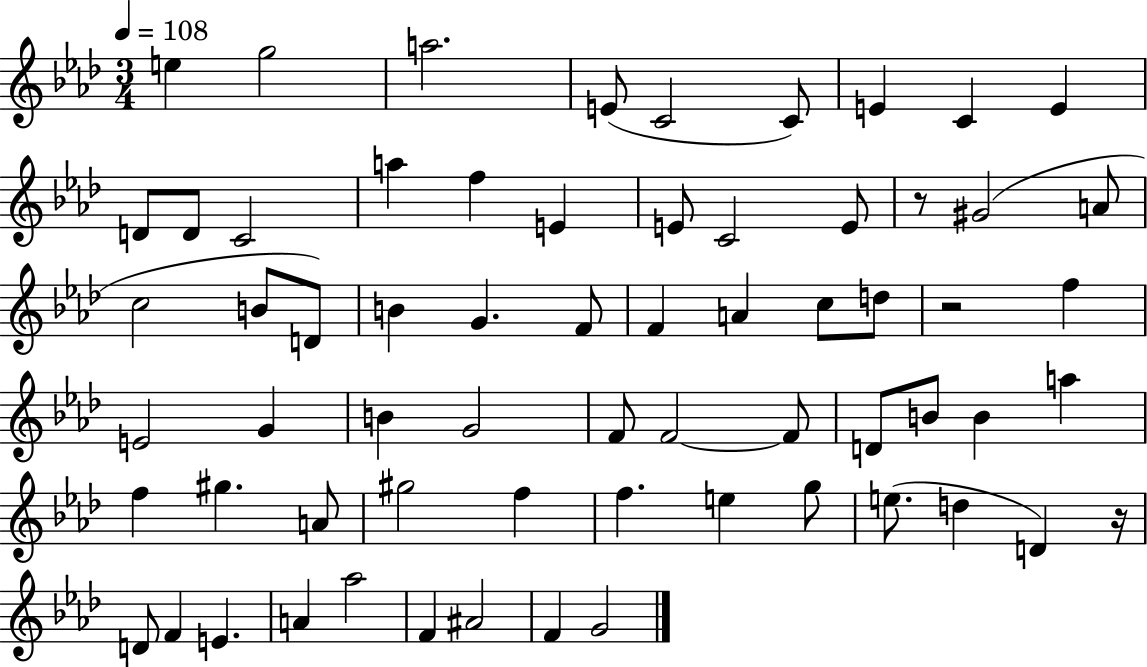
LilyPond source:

{
  \clef treble
  \numericTimeSignature
  \time 3/4
  \key aes \major
  \tempo 4 = 108
  e''4 g''2 | a''2. | e'8( c'2 c'8) | e'4 c'4 e'4 | \break d'8 d'8 c'2 | a''4 f''4 e'4 | e'8 c'2 e'8 | r8 gis'2( a'8 | \break c''2 b'8 d'8) | b'4 g'4. f'8 | f'4 a'4 c''8 d''8 | r2 f''4 | \break e'2 g'4 | b'4 g'2 | f'8 f'2~ f'8 | d'8 b'8 b'4 a''4 | \break f''4 gis''4. a'8 | gis''2 f''4 | f''4. e''4 g''8 | e''8.( d''4 d'4) r16 | \break d'8 f'4 e'4. | a'4 aes''2 | f'4 ais'2 | f'4 g'2 | \break \bar "|."
}